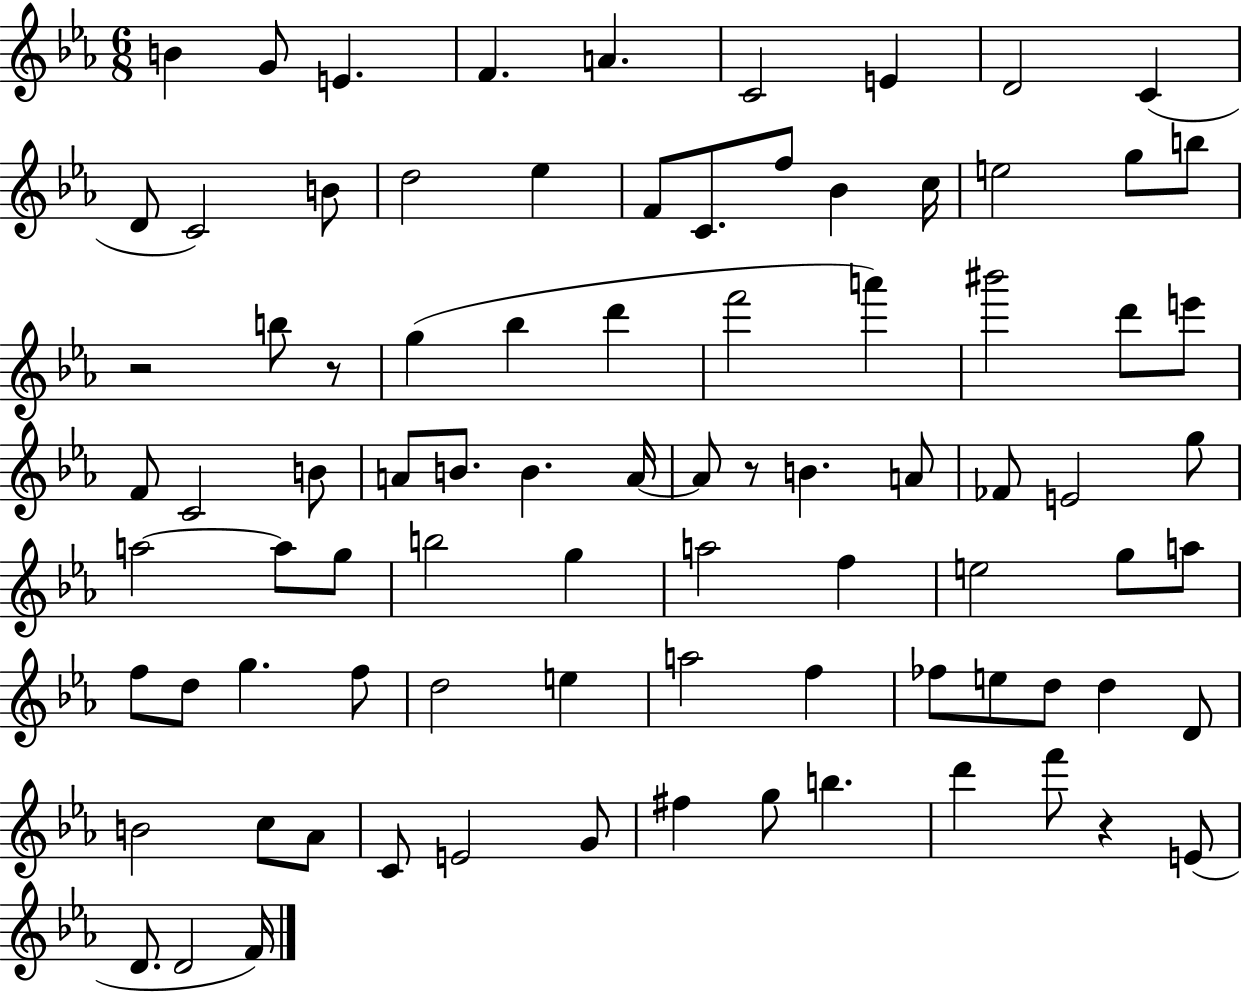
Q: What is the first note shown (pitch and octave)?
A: B4